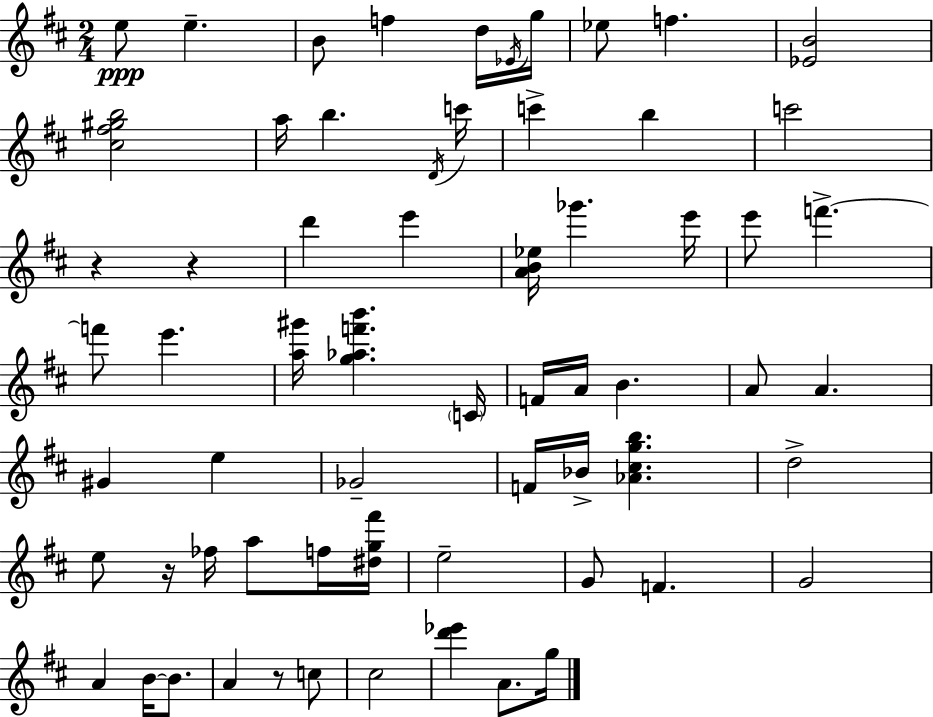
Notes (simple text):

E5/e E5/q. B4/e F5/q D5/s {Eb4/s} G5/s Eb5/e F5/q. [Eb4,B4]/h [C#5,F#5,G#5,B5]/h A5/s B5/q. {D4/s} C6/s C6/q B5/q C6/h R/q R/q D6/q E6/q [A4,B4,Eb5]/s Gb6/q. E6/s E6/e F6/q. F6/e E6/q. [A5,G#6]/s [G5,Ab5,F6,B6]/q. C4/s F4/s A4/s B4/q. A4/e A4/q. G#4/q E5/q Gb4/h F4/s Bb4/s [Ab4,C#5,G5,B5]/q. D5/h E5/e R/s Fb5/s A5/e F5/s [D#5,G5,F#6]/s E5/h G4/e F4/q. G4/h A4/q B4/s B4/e. A4/q R/e C5/e C#5/h [D6,Eb6]/q A4/e. G5/s